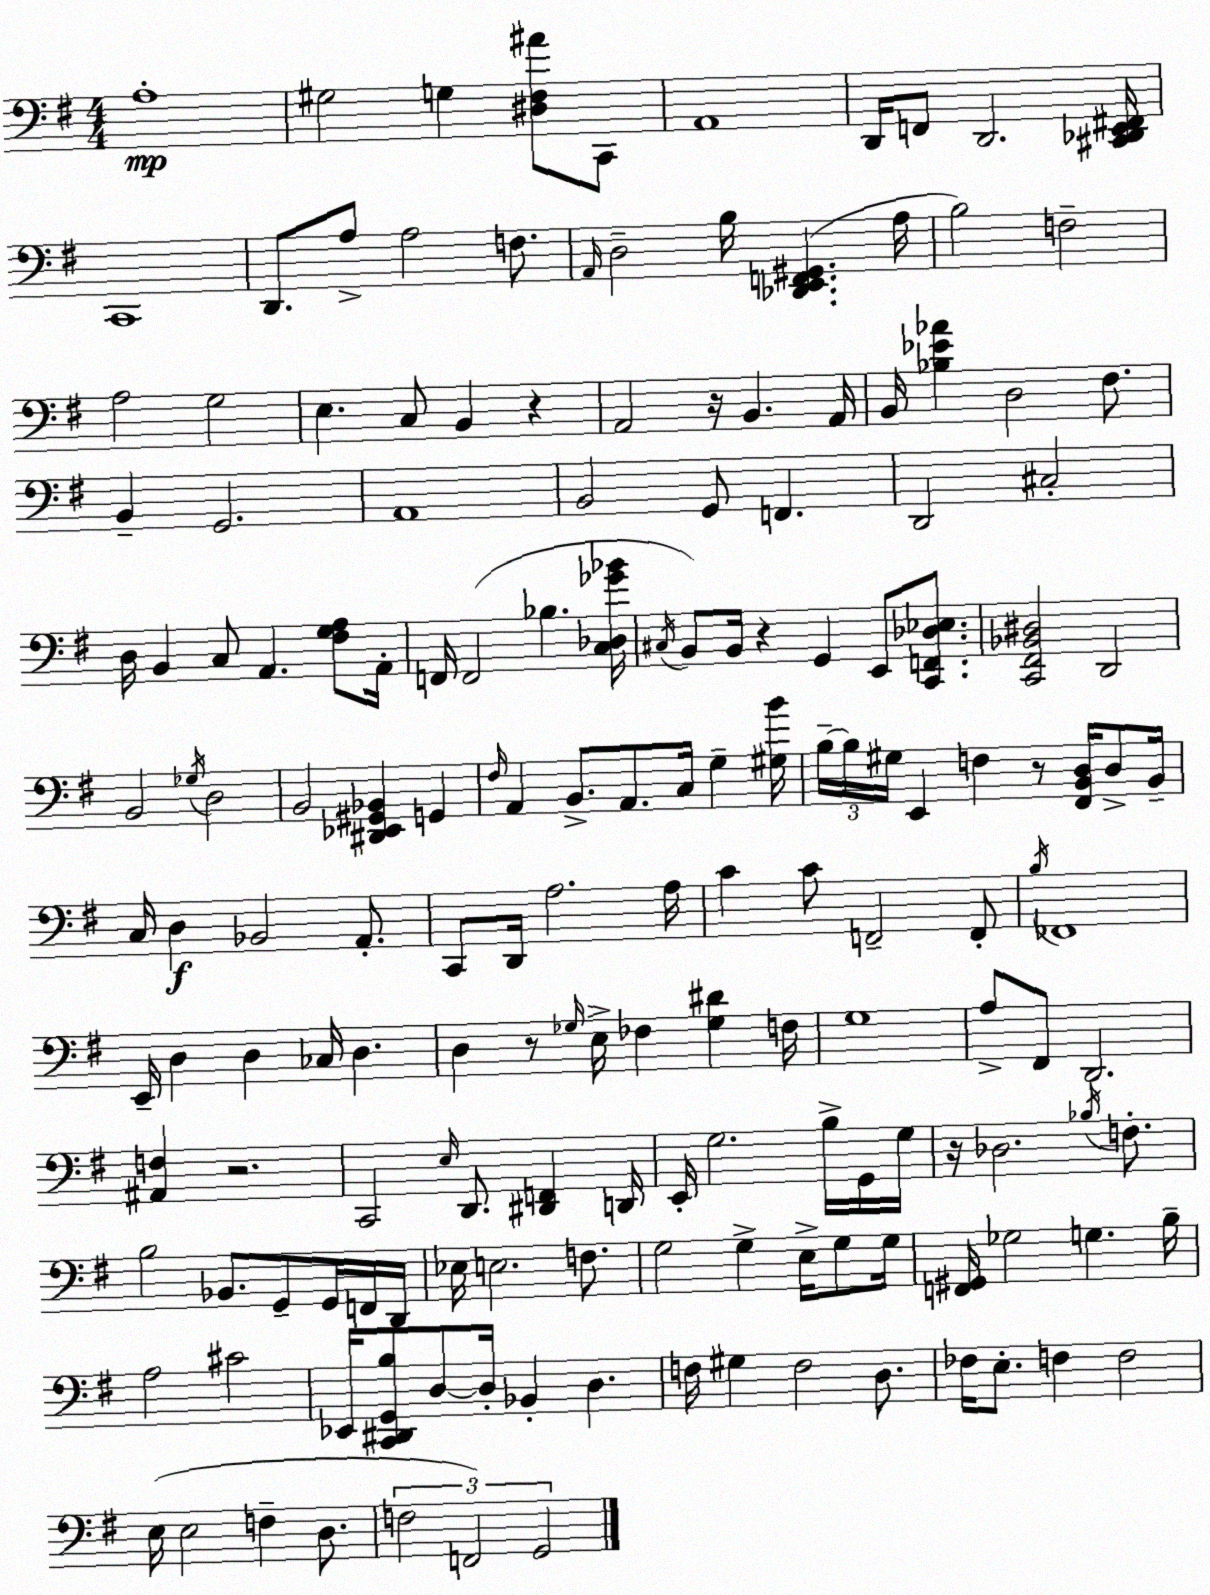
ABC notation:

X:1
T:
M:4/4
L:1/8
K:Em clef=bass
!mp!.A,8 | ^G,4 =G,2 [^D,F,^A] C,, | A,,8 | D,,/2 =F,, D,,6 [^C,,_D,,E,,^F,,]/2 |
C,,8 | D,,3/2 !accent!A, A,4 =F,3/2 | {A,,/2} !tenuto!D,4 B,/2 ([_D,,E,,=F,,^G,,]3 A,/2 | B,4) !tenuto!=F,4 |
A,4 G,4 | E,3 C, B,,2 z2 | A,,4 z/2 B,,3 A,,/2 | B,,/2 [_B,_E_A]2 D,4 F,3/2 |
!tenuto!B,,2 G,,6 | A,,8 | B,,4 G,, =F,,3 | D,,4 .^C,4 |
D,/2 B,,2 C, A,,3 [F,G,A,] .A,,/2 | =F,,/2 (=F,,4 _B,3 [C,_D,_G_B]/2 | {/^C,/2} B,,) B,,/2 z2 G,,2 E,, [=C,,=F,,_D,_E,]3/2 | [C,,F,,_B,,^D,]4 =D,,4 |
B,,4 {/_G,/2} D,4 | B,,4 [^D,,_E,,^G,,_B,,]2 =G,,2 | {F,/2} A,,2 !accent!B,,3/2 A,,3/2 C,/2 !tenuto!G,2 [^G,B]/2 | (3!tenuto!B,/2- B,/2 ^G,/2 E,,2 =F,2 z [^F,,B,,D,]/2 !accent!D, !tenuto!B,,/2 |
C,/2 !f!D,2 _B,,4 .A,,3/2 | C,, D,,/2 A,6 A,/2 | C2 C !tenuto!=F,,4 .=F,, | {/B,/2} _F,,8 |
!tenuto!E,,/2 D,2 D,2 _C,/2 D,3 | D,2 z {_G,/2} !accent!E,/2 _F,2 [_G,^D]2 =F,/2 | G,8 | !accent!A, F,, D,,6 |
[^A,,=F,]2 z6 | C,,4 {E,/2} D,,3/2 [^D,,=F,,]2 =D,,/2 | .E,,/2 G,6 !accent!B,/2 G,,/2 G,/2 | z/2 _D,6 {/_B,/2} .=F,3/2 |
B,4 _B,,3/2 !tenuto!G,, G,,/2 =F,,/2 D,,/2 | _E,/2 =E,6 =F,3/2 | G,4 !accent!G,2 !accent!E,/2 G, G,/2 | [=F,,^G,,]/2 _G,4 =G,3 !tenuto!B,/2 |
A,4 ^C4 | _E,,/2 [C,,^D,,G,,B,] =D,- .=D,/2 ._B,,2 =D,3 | =F,/2 ^G,2 =F,4 D,3/2 | _F,/2 .E,3/2 =F,2 =F,4 |
(E,/2 E,4 !tenuto!=F,2 D,3/2 | (3=F,4 =F,,4) G,,4 |]